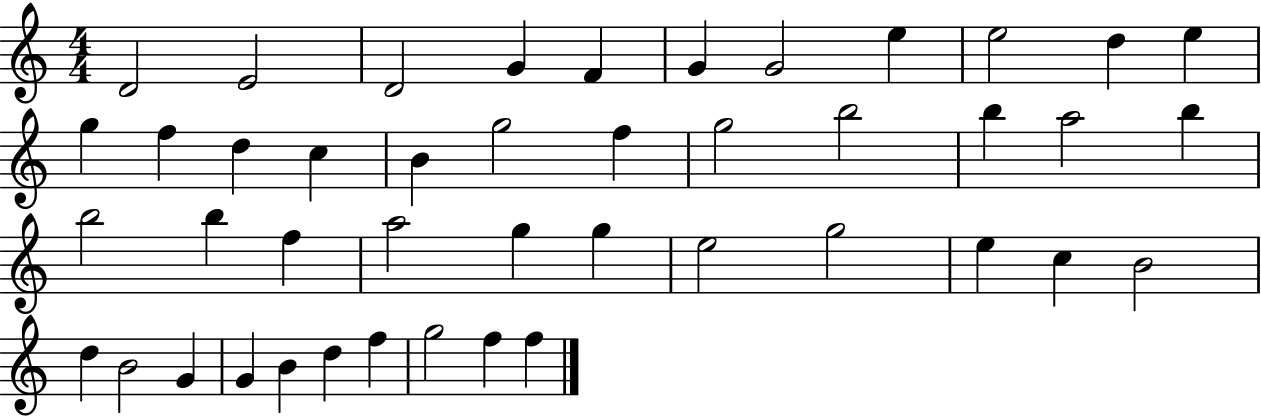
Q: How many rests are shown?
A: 0